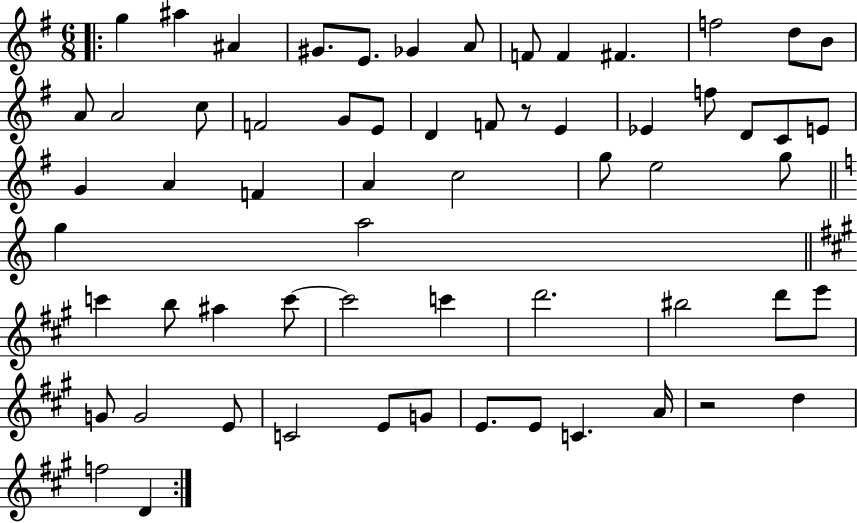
G5/q A#5/q A#4/q G#4/e. E4/e. Gb4/q A4/e F4/e F4/q F#4/q. F5/h D5/e B4/e A4/e A4/h C5/e F4/h G4/e E4/e D4/q F4/e R/e E4/q Eb4/q F5/e D4/e C4/e E4/e G4/q A4/q F4/q A4/q C5/h G5/e E5/h G5/e G5/q A5/h C6/q B5/e A#5/q C6/e C6/h C6/q D6/h. B#5/h D6/e E6/e G4/e G4/h E4/e C4/h E4/e G4/e E4/e. E4/e C4/q. A4/s R/h D5/q F5/h D4/q